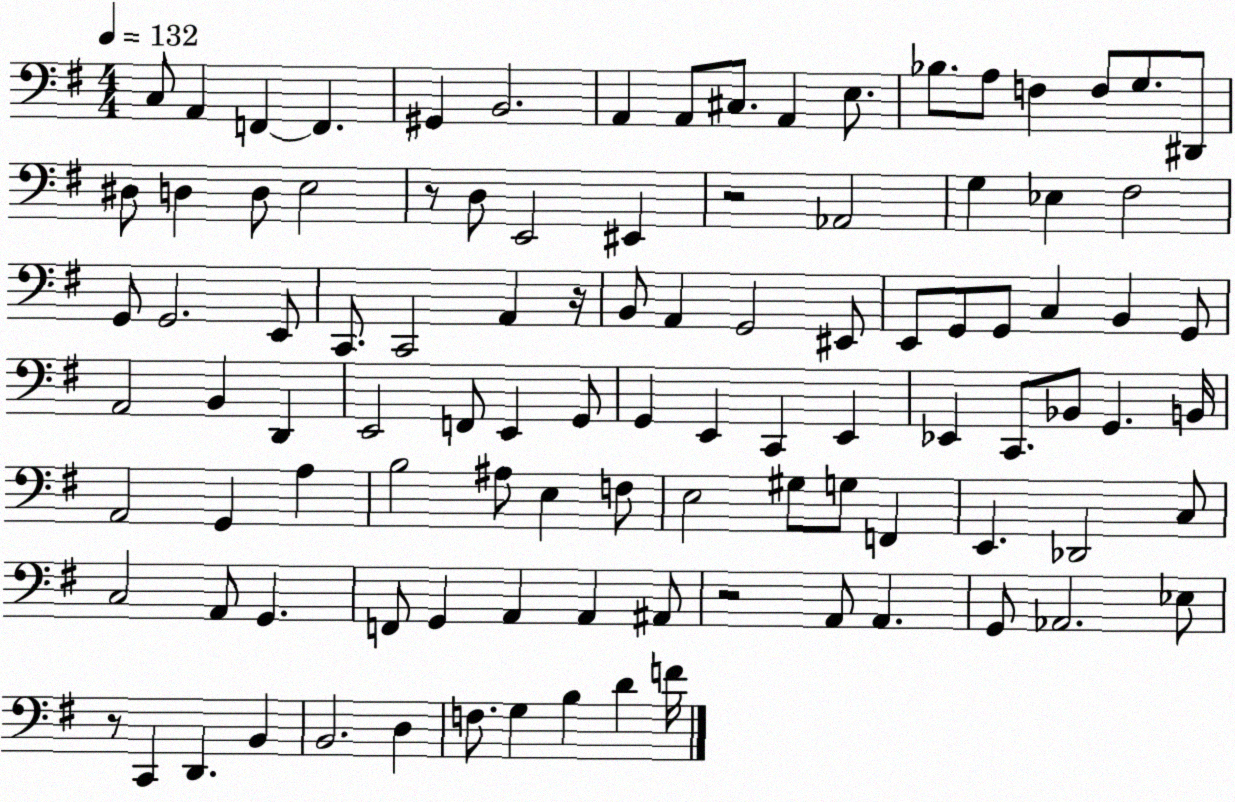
X:1
T:
M:4/4
L:1/8
Q:1/4=132
K:G clef=bass
C, A,,2 =F,,2- =F,,3 | ^G,,2 B,,6 | A,,2 A,, ^C,3/2 A,,2 E,3/2 | _B,3/2 A, =F,2 =F, G,3/2 ^D,, |
^D, =D,2 =D, E,4 | z D, E,,4 ^E,,2 | z4 _A,,4 | G,2 _E,2 F,4 |
G,, G,,6 E,, | C,,3/2 C,,4 A,,2 z/2 | B,, A,,2 G,,4 ^E,, | E,, G,, G,, C,2 B,,2 G,, |
A,,4 B,,2 D,,2 | E,,4 =F,, E,,2 G,, | G,,2 E,,2 C,,2 E,,2 | _E,,2 C,,3/2 _B,, G,,3 =B,,/2 |
A,,4 G,,2 A,2 | B,4 ^A, E,2 =F, | E,4 ^G, =G, =F,,2 | E,,3 _D,,4 C, |
C,4 A,, G,,3 | =F,, G,,2 A,,2 A,,2 ^A,, | z4 A,, A,,3 | G,, _A,,6 _E, |
z C,,2 D,,3 B,,2 | B,,6 D,2 | =F,3/2 G,2 B,2 D2 =F/2 |]